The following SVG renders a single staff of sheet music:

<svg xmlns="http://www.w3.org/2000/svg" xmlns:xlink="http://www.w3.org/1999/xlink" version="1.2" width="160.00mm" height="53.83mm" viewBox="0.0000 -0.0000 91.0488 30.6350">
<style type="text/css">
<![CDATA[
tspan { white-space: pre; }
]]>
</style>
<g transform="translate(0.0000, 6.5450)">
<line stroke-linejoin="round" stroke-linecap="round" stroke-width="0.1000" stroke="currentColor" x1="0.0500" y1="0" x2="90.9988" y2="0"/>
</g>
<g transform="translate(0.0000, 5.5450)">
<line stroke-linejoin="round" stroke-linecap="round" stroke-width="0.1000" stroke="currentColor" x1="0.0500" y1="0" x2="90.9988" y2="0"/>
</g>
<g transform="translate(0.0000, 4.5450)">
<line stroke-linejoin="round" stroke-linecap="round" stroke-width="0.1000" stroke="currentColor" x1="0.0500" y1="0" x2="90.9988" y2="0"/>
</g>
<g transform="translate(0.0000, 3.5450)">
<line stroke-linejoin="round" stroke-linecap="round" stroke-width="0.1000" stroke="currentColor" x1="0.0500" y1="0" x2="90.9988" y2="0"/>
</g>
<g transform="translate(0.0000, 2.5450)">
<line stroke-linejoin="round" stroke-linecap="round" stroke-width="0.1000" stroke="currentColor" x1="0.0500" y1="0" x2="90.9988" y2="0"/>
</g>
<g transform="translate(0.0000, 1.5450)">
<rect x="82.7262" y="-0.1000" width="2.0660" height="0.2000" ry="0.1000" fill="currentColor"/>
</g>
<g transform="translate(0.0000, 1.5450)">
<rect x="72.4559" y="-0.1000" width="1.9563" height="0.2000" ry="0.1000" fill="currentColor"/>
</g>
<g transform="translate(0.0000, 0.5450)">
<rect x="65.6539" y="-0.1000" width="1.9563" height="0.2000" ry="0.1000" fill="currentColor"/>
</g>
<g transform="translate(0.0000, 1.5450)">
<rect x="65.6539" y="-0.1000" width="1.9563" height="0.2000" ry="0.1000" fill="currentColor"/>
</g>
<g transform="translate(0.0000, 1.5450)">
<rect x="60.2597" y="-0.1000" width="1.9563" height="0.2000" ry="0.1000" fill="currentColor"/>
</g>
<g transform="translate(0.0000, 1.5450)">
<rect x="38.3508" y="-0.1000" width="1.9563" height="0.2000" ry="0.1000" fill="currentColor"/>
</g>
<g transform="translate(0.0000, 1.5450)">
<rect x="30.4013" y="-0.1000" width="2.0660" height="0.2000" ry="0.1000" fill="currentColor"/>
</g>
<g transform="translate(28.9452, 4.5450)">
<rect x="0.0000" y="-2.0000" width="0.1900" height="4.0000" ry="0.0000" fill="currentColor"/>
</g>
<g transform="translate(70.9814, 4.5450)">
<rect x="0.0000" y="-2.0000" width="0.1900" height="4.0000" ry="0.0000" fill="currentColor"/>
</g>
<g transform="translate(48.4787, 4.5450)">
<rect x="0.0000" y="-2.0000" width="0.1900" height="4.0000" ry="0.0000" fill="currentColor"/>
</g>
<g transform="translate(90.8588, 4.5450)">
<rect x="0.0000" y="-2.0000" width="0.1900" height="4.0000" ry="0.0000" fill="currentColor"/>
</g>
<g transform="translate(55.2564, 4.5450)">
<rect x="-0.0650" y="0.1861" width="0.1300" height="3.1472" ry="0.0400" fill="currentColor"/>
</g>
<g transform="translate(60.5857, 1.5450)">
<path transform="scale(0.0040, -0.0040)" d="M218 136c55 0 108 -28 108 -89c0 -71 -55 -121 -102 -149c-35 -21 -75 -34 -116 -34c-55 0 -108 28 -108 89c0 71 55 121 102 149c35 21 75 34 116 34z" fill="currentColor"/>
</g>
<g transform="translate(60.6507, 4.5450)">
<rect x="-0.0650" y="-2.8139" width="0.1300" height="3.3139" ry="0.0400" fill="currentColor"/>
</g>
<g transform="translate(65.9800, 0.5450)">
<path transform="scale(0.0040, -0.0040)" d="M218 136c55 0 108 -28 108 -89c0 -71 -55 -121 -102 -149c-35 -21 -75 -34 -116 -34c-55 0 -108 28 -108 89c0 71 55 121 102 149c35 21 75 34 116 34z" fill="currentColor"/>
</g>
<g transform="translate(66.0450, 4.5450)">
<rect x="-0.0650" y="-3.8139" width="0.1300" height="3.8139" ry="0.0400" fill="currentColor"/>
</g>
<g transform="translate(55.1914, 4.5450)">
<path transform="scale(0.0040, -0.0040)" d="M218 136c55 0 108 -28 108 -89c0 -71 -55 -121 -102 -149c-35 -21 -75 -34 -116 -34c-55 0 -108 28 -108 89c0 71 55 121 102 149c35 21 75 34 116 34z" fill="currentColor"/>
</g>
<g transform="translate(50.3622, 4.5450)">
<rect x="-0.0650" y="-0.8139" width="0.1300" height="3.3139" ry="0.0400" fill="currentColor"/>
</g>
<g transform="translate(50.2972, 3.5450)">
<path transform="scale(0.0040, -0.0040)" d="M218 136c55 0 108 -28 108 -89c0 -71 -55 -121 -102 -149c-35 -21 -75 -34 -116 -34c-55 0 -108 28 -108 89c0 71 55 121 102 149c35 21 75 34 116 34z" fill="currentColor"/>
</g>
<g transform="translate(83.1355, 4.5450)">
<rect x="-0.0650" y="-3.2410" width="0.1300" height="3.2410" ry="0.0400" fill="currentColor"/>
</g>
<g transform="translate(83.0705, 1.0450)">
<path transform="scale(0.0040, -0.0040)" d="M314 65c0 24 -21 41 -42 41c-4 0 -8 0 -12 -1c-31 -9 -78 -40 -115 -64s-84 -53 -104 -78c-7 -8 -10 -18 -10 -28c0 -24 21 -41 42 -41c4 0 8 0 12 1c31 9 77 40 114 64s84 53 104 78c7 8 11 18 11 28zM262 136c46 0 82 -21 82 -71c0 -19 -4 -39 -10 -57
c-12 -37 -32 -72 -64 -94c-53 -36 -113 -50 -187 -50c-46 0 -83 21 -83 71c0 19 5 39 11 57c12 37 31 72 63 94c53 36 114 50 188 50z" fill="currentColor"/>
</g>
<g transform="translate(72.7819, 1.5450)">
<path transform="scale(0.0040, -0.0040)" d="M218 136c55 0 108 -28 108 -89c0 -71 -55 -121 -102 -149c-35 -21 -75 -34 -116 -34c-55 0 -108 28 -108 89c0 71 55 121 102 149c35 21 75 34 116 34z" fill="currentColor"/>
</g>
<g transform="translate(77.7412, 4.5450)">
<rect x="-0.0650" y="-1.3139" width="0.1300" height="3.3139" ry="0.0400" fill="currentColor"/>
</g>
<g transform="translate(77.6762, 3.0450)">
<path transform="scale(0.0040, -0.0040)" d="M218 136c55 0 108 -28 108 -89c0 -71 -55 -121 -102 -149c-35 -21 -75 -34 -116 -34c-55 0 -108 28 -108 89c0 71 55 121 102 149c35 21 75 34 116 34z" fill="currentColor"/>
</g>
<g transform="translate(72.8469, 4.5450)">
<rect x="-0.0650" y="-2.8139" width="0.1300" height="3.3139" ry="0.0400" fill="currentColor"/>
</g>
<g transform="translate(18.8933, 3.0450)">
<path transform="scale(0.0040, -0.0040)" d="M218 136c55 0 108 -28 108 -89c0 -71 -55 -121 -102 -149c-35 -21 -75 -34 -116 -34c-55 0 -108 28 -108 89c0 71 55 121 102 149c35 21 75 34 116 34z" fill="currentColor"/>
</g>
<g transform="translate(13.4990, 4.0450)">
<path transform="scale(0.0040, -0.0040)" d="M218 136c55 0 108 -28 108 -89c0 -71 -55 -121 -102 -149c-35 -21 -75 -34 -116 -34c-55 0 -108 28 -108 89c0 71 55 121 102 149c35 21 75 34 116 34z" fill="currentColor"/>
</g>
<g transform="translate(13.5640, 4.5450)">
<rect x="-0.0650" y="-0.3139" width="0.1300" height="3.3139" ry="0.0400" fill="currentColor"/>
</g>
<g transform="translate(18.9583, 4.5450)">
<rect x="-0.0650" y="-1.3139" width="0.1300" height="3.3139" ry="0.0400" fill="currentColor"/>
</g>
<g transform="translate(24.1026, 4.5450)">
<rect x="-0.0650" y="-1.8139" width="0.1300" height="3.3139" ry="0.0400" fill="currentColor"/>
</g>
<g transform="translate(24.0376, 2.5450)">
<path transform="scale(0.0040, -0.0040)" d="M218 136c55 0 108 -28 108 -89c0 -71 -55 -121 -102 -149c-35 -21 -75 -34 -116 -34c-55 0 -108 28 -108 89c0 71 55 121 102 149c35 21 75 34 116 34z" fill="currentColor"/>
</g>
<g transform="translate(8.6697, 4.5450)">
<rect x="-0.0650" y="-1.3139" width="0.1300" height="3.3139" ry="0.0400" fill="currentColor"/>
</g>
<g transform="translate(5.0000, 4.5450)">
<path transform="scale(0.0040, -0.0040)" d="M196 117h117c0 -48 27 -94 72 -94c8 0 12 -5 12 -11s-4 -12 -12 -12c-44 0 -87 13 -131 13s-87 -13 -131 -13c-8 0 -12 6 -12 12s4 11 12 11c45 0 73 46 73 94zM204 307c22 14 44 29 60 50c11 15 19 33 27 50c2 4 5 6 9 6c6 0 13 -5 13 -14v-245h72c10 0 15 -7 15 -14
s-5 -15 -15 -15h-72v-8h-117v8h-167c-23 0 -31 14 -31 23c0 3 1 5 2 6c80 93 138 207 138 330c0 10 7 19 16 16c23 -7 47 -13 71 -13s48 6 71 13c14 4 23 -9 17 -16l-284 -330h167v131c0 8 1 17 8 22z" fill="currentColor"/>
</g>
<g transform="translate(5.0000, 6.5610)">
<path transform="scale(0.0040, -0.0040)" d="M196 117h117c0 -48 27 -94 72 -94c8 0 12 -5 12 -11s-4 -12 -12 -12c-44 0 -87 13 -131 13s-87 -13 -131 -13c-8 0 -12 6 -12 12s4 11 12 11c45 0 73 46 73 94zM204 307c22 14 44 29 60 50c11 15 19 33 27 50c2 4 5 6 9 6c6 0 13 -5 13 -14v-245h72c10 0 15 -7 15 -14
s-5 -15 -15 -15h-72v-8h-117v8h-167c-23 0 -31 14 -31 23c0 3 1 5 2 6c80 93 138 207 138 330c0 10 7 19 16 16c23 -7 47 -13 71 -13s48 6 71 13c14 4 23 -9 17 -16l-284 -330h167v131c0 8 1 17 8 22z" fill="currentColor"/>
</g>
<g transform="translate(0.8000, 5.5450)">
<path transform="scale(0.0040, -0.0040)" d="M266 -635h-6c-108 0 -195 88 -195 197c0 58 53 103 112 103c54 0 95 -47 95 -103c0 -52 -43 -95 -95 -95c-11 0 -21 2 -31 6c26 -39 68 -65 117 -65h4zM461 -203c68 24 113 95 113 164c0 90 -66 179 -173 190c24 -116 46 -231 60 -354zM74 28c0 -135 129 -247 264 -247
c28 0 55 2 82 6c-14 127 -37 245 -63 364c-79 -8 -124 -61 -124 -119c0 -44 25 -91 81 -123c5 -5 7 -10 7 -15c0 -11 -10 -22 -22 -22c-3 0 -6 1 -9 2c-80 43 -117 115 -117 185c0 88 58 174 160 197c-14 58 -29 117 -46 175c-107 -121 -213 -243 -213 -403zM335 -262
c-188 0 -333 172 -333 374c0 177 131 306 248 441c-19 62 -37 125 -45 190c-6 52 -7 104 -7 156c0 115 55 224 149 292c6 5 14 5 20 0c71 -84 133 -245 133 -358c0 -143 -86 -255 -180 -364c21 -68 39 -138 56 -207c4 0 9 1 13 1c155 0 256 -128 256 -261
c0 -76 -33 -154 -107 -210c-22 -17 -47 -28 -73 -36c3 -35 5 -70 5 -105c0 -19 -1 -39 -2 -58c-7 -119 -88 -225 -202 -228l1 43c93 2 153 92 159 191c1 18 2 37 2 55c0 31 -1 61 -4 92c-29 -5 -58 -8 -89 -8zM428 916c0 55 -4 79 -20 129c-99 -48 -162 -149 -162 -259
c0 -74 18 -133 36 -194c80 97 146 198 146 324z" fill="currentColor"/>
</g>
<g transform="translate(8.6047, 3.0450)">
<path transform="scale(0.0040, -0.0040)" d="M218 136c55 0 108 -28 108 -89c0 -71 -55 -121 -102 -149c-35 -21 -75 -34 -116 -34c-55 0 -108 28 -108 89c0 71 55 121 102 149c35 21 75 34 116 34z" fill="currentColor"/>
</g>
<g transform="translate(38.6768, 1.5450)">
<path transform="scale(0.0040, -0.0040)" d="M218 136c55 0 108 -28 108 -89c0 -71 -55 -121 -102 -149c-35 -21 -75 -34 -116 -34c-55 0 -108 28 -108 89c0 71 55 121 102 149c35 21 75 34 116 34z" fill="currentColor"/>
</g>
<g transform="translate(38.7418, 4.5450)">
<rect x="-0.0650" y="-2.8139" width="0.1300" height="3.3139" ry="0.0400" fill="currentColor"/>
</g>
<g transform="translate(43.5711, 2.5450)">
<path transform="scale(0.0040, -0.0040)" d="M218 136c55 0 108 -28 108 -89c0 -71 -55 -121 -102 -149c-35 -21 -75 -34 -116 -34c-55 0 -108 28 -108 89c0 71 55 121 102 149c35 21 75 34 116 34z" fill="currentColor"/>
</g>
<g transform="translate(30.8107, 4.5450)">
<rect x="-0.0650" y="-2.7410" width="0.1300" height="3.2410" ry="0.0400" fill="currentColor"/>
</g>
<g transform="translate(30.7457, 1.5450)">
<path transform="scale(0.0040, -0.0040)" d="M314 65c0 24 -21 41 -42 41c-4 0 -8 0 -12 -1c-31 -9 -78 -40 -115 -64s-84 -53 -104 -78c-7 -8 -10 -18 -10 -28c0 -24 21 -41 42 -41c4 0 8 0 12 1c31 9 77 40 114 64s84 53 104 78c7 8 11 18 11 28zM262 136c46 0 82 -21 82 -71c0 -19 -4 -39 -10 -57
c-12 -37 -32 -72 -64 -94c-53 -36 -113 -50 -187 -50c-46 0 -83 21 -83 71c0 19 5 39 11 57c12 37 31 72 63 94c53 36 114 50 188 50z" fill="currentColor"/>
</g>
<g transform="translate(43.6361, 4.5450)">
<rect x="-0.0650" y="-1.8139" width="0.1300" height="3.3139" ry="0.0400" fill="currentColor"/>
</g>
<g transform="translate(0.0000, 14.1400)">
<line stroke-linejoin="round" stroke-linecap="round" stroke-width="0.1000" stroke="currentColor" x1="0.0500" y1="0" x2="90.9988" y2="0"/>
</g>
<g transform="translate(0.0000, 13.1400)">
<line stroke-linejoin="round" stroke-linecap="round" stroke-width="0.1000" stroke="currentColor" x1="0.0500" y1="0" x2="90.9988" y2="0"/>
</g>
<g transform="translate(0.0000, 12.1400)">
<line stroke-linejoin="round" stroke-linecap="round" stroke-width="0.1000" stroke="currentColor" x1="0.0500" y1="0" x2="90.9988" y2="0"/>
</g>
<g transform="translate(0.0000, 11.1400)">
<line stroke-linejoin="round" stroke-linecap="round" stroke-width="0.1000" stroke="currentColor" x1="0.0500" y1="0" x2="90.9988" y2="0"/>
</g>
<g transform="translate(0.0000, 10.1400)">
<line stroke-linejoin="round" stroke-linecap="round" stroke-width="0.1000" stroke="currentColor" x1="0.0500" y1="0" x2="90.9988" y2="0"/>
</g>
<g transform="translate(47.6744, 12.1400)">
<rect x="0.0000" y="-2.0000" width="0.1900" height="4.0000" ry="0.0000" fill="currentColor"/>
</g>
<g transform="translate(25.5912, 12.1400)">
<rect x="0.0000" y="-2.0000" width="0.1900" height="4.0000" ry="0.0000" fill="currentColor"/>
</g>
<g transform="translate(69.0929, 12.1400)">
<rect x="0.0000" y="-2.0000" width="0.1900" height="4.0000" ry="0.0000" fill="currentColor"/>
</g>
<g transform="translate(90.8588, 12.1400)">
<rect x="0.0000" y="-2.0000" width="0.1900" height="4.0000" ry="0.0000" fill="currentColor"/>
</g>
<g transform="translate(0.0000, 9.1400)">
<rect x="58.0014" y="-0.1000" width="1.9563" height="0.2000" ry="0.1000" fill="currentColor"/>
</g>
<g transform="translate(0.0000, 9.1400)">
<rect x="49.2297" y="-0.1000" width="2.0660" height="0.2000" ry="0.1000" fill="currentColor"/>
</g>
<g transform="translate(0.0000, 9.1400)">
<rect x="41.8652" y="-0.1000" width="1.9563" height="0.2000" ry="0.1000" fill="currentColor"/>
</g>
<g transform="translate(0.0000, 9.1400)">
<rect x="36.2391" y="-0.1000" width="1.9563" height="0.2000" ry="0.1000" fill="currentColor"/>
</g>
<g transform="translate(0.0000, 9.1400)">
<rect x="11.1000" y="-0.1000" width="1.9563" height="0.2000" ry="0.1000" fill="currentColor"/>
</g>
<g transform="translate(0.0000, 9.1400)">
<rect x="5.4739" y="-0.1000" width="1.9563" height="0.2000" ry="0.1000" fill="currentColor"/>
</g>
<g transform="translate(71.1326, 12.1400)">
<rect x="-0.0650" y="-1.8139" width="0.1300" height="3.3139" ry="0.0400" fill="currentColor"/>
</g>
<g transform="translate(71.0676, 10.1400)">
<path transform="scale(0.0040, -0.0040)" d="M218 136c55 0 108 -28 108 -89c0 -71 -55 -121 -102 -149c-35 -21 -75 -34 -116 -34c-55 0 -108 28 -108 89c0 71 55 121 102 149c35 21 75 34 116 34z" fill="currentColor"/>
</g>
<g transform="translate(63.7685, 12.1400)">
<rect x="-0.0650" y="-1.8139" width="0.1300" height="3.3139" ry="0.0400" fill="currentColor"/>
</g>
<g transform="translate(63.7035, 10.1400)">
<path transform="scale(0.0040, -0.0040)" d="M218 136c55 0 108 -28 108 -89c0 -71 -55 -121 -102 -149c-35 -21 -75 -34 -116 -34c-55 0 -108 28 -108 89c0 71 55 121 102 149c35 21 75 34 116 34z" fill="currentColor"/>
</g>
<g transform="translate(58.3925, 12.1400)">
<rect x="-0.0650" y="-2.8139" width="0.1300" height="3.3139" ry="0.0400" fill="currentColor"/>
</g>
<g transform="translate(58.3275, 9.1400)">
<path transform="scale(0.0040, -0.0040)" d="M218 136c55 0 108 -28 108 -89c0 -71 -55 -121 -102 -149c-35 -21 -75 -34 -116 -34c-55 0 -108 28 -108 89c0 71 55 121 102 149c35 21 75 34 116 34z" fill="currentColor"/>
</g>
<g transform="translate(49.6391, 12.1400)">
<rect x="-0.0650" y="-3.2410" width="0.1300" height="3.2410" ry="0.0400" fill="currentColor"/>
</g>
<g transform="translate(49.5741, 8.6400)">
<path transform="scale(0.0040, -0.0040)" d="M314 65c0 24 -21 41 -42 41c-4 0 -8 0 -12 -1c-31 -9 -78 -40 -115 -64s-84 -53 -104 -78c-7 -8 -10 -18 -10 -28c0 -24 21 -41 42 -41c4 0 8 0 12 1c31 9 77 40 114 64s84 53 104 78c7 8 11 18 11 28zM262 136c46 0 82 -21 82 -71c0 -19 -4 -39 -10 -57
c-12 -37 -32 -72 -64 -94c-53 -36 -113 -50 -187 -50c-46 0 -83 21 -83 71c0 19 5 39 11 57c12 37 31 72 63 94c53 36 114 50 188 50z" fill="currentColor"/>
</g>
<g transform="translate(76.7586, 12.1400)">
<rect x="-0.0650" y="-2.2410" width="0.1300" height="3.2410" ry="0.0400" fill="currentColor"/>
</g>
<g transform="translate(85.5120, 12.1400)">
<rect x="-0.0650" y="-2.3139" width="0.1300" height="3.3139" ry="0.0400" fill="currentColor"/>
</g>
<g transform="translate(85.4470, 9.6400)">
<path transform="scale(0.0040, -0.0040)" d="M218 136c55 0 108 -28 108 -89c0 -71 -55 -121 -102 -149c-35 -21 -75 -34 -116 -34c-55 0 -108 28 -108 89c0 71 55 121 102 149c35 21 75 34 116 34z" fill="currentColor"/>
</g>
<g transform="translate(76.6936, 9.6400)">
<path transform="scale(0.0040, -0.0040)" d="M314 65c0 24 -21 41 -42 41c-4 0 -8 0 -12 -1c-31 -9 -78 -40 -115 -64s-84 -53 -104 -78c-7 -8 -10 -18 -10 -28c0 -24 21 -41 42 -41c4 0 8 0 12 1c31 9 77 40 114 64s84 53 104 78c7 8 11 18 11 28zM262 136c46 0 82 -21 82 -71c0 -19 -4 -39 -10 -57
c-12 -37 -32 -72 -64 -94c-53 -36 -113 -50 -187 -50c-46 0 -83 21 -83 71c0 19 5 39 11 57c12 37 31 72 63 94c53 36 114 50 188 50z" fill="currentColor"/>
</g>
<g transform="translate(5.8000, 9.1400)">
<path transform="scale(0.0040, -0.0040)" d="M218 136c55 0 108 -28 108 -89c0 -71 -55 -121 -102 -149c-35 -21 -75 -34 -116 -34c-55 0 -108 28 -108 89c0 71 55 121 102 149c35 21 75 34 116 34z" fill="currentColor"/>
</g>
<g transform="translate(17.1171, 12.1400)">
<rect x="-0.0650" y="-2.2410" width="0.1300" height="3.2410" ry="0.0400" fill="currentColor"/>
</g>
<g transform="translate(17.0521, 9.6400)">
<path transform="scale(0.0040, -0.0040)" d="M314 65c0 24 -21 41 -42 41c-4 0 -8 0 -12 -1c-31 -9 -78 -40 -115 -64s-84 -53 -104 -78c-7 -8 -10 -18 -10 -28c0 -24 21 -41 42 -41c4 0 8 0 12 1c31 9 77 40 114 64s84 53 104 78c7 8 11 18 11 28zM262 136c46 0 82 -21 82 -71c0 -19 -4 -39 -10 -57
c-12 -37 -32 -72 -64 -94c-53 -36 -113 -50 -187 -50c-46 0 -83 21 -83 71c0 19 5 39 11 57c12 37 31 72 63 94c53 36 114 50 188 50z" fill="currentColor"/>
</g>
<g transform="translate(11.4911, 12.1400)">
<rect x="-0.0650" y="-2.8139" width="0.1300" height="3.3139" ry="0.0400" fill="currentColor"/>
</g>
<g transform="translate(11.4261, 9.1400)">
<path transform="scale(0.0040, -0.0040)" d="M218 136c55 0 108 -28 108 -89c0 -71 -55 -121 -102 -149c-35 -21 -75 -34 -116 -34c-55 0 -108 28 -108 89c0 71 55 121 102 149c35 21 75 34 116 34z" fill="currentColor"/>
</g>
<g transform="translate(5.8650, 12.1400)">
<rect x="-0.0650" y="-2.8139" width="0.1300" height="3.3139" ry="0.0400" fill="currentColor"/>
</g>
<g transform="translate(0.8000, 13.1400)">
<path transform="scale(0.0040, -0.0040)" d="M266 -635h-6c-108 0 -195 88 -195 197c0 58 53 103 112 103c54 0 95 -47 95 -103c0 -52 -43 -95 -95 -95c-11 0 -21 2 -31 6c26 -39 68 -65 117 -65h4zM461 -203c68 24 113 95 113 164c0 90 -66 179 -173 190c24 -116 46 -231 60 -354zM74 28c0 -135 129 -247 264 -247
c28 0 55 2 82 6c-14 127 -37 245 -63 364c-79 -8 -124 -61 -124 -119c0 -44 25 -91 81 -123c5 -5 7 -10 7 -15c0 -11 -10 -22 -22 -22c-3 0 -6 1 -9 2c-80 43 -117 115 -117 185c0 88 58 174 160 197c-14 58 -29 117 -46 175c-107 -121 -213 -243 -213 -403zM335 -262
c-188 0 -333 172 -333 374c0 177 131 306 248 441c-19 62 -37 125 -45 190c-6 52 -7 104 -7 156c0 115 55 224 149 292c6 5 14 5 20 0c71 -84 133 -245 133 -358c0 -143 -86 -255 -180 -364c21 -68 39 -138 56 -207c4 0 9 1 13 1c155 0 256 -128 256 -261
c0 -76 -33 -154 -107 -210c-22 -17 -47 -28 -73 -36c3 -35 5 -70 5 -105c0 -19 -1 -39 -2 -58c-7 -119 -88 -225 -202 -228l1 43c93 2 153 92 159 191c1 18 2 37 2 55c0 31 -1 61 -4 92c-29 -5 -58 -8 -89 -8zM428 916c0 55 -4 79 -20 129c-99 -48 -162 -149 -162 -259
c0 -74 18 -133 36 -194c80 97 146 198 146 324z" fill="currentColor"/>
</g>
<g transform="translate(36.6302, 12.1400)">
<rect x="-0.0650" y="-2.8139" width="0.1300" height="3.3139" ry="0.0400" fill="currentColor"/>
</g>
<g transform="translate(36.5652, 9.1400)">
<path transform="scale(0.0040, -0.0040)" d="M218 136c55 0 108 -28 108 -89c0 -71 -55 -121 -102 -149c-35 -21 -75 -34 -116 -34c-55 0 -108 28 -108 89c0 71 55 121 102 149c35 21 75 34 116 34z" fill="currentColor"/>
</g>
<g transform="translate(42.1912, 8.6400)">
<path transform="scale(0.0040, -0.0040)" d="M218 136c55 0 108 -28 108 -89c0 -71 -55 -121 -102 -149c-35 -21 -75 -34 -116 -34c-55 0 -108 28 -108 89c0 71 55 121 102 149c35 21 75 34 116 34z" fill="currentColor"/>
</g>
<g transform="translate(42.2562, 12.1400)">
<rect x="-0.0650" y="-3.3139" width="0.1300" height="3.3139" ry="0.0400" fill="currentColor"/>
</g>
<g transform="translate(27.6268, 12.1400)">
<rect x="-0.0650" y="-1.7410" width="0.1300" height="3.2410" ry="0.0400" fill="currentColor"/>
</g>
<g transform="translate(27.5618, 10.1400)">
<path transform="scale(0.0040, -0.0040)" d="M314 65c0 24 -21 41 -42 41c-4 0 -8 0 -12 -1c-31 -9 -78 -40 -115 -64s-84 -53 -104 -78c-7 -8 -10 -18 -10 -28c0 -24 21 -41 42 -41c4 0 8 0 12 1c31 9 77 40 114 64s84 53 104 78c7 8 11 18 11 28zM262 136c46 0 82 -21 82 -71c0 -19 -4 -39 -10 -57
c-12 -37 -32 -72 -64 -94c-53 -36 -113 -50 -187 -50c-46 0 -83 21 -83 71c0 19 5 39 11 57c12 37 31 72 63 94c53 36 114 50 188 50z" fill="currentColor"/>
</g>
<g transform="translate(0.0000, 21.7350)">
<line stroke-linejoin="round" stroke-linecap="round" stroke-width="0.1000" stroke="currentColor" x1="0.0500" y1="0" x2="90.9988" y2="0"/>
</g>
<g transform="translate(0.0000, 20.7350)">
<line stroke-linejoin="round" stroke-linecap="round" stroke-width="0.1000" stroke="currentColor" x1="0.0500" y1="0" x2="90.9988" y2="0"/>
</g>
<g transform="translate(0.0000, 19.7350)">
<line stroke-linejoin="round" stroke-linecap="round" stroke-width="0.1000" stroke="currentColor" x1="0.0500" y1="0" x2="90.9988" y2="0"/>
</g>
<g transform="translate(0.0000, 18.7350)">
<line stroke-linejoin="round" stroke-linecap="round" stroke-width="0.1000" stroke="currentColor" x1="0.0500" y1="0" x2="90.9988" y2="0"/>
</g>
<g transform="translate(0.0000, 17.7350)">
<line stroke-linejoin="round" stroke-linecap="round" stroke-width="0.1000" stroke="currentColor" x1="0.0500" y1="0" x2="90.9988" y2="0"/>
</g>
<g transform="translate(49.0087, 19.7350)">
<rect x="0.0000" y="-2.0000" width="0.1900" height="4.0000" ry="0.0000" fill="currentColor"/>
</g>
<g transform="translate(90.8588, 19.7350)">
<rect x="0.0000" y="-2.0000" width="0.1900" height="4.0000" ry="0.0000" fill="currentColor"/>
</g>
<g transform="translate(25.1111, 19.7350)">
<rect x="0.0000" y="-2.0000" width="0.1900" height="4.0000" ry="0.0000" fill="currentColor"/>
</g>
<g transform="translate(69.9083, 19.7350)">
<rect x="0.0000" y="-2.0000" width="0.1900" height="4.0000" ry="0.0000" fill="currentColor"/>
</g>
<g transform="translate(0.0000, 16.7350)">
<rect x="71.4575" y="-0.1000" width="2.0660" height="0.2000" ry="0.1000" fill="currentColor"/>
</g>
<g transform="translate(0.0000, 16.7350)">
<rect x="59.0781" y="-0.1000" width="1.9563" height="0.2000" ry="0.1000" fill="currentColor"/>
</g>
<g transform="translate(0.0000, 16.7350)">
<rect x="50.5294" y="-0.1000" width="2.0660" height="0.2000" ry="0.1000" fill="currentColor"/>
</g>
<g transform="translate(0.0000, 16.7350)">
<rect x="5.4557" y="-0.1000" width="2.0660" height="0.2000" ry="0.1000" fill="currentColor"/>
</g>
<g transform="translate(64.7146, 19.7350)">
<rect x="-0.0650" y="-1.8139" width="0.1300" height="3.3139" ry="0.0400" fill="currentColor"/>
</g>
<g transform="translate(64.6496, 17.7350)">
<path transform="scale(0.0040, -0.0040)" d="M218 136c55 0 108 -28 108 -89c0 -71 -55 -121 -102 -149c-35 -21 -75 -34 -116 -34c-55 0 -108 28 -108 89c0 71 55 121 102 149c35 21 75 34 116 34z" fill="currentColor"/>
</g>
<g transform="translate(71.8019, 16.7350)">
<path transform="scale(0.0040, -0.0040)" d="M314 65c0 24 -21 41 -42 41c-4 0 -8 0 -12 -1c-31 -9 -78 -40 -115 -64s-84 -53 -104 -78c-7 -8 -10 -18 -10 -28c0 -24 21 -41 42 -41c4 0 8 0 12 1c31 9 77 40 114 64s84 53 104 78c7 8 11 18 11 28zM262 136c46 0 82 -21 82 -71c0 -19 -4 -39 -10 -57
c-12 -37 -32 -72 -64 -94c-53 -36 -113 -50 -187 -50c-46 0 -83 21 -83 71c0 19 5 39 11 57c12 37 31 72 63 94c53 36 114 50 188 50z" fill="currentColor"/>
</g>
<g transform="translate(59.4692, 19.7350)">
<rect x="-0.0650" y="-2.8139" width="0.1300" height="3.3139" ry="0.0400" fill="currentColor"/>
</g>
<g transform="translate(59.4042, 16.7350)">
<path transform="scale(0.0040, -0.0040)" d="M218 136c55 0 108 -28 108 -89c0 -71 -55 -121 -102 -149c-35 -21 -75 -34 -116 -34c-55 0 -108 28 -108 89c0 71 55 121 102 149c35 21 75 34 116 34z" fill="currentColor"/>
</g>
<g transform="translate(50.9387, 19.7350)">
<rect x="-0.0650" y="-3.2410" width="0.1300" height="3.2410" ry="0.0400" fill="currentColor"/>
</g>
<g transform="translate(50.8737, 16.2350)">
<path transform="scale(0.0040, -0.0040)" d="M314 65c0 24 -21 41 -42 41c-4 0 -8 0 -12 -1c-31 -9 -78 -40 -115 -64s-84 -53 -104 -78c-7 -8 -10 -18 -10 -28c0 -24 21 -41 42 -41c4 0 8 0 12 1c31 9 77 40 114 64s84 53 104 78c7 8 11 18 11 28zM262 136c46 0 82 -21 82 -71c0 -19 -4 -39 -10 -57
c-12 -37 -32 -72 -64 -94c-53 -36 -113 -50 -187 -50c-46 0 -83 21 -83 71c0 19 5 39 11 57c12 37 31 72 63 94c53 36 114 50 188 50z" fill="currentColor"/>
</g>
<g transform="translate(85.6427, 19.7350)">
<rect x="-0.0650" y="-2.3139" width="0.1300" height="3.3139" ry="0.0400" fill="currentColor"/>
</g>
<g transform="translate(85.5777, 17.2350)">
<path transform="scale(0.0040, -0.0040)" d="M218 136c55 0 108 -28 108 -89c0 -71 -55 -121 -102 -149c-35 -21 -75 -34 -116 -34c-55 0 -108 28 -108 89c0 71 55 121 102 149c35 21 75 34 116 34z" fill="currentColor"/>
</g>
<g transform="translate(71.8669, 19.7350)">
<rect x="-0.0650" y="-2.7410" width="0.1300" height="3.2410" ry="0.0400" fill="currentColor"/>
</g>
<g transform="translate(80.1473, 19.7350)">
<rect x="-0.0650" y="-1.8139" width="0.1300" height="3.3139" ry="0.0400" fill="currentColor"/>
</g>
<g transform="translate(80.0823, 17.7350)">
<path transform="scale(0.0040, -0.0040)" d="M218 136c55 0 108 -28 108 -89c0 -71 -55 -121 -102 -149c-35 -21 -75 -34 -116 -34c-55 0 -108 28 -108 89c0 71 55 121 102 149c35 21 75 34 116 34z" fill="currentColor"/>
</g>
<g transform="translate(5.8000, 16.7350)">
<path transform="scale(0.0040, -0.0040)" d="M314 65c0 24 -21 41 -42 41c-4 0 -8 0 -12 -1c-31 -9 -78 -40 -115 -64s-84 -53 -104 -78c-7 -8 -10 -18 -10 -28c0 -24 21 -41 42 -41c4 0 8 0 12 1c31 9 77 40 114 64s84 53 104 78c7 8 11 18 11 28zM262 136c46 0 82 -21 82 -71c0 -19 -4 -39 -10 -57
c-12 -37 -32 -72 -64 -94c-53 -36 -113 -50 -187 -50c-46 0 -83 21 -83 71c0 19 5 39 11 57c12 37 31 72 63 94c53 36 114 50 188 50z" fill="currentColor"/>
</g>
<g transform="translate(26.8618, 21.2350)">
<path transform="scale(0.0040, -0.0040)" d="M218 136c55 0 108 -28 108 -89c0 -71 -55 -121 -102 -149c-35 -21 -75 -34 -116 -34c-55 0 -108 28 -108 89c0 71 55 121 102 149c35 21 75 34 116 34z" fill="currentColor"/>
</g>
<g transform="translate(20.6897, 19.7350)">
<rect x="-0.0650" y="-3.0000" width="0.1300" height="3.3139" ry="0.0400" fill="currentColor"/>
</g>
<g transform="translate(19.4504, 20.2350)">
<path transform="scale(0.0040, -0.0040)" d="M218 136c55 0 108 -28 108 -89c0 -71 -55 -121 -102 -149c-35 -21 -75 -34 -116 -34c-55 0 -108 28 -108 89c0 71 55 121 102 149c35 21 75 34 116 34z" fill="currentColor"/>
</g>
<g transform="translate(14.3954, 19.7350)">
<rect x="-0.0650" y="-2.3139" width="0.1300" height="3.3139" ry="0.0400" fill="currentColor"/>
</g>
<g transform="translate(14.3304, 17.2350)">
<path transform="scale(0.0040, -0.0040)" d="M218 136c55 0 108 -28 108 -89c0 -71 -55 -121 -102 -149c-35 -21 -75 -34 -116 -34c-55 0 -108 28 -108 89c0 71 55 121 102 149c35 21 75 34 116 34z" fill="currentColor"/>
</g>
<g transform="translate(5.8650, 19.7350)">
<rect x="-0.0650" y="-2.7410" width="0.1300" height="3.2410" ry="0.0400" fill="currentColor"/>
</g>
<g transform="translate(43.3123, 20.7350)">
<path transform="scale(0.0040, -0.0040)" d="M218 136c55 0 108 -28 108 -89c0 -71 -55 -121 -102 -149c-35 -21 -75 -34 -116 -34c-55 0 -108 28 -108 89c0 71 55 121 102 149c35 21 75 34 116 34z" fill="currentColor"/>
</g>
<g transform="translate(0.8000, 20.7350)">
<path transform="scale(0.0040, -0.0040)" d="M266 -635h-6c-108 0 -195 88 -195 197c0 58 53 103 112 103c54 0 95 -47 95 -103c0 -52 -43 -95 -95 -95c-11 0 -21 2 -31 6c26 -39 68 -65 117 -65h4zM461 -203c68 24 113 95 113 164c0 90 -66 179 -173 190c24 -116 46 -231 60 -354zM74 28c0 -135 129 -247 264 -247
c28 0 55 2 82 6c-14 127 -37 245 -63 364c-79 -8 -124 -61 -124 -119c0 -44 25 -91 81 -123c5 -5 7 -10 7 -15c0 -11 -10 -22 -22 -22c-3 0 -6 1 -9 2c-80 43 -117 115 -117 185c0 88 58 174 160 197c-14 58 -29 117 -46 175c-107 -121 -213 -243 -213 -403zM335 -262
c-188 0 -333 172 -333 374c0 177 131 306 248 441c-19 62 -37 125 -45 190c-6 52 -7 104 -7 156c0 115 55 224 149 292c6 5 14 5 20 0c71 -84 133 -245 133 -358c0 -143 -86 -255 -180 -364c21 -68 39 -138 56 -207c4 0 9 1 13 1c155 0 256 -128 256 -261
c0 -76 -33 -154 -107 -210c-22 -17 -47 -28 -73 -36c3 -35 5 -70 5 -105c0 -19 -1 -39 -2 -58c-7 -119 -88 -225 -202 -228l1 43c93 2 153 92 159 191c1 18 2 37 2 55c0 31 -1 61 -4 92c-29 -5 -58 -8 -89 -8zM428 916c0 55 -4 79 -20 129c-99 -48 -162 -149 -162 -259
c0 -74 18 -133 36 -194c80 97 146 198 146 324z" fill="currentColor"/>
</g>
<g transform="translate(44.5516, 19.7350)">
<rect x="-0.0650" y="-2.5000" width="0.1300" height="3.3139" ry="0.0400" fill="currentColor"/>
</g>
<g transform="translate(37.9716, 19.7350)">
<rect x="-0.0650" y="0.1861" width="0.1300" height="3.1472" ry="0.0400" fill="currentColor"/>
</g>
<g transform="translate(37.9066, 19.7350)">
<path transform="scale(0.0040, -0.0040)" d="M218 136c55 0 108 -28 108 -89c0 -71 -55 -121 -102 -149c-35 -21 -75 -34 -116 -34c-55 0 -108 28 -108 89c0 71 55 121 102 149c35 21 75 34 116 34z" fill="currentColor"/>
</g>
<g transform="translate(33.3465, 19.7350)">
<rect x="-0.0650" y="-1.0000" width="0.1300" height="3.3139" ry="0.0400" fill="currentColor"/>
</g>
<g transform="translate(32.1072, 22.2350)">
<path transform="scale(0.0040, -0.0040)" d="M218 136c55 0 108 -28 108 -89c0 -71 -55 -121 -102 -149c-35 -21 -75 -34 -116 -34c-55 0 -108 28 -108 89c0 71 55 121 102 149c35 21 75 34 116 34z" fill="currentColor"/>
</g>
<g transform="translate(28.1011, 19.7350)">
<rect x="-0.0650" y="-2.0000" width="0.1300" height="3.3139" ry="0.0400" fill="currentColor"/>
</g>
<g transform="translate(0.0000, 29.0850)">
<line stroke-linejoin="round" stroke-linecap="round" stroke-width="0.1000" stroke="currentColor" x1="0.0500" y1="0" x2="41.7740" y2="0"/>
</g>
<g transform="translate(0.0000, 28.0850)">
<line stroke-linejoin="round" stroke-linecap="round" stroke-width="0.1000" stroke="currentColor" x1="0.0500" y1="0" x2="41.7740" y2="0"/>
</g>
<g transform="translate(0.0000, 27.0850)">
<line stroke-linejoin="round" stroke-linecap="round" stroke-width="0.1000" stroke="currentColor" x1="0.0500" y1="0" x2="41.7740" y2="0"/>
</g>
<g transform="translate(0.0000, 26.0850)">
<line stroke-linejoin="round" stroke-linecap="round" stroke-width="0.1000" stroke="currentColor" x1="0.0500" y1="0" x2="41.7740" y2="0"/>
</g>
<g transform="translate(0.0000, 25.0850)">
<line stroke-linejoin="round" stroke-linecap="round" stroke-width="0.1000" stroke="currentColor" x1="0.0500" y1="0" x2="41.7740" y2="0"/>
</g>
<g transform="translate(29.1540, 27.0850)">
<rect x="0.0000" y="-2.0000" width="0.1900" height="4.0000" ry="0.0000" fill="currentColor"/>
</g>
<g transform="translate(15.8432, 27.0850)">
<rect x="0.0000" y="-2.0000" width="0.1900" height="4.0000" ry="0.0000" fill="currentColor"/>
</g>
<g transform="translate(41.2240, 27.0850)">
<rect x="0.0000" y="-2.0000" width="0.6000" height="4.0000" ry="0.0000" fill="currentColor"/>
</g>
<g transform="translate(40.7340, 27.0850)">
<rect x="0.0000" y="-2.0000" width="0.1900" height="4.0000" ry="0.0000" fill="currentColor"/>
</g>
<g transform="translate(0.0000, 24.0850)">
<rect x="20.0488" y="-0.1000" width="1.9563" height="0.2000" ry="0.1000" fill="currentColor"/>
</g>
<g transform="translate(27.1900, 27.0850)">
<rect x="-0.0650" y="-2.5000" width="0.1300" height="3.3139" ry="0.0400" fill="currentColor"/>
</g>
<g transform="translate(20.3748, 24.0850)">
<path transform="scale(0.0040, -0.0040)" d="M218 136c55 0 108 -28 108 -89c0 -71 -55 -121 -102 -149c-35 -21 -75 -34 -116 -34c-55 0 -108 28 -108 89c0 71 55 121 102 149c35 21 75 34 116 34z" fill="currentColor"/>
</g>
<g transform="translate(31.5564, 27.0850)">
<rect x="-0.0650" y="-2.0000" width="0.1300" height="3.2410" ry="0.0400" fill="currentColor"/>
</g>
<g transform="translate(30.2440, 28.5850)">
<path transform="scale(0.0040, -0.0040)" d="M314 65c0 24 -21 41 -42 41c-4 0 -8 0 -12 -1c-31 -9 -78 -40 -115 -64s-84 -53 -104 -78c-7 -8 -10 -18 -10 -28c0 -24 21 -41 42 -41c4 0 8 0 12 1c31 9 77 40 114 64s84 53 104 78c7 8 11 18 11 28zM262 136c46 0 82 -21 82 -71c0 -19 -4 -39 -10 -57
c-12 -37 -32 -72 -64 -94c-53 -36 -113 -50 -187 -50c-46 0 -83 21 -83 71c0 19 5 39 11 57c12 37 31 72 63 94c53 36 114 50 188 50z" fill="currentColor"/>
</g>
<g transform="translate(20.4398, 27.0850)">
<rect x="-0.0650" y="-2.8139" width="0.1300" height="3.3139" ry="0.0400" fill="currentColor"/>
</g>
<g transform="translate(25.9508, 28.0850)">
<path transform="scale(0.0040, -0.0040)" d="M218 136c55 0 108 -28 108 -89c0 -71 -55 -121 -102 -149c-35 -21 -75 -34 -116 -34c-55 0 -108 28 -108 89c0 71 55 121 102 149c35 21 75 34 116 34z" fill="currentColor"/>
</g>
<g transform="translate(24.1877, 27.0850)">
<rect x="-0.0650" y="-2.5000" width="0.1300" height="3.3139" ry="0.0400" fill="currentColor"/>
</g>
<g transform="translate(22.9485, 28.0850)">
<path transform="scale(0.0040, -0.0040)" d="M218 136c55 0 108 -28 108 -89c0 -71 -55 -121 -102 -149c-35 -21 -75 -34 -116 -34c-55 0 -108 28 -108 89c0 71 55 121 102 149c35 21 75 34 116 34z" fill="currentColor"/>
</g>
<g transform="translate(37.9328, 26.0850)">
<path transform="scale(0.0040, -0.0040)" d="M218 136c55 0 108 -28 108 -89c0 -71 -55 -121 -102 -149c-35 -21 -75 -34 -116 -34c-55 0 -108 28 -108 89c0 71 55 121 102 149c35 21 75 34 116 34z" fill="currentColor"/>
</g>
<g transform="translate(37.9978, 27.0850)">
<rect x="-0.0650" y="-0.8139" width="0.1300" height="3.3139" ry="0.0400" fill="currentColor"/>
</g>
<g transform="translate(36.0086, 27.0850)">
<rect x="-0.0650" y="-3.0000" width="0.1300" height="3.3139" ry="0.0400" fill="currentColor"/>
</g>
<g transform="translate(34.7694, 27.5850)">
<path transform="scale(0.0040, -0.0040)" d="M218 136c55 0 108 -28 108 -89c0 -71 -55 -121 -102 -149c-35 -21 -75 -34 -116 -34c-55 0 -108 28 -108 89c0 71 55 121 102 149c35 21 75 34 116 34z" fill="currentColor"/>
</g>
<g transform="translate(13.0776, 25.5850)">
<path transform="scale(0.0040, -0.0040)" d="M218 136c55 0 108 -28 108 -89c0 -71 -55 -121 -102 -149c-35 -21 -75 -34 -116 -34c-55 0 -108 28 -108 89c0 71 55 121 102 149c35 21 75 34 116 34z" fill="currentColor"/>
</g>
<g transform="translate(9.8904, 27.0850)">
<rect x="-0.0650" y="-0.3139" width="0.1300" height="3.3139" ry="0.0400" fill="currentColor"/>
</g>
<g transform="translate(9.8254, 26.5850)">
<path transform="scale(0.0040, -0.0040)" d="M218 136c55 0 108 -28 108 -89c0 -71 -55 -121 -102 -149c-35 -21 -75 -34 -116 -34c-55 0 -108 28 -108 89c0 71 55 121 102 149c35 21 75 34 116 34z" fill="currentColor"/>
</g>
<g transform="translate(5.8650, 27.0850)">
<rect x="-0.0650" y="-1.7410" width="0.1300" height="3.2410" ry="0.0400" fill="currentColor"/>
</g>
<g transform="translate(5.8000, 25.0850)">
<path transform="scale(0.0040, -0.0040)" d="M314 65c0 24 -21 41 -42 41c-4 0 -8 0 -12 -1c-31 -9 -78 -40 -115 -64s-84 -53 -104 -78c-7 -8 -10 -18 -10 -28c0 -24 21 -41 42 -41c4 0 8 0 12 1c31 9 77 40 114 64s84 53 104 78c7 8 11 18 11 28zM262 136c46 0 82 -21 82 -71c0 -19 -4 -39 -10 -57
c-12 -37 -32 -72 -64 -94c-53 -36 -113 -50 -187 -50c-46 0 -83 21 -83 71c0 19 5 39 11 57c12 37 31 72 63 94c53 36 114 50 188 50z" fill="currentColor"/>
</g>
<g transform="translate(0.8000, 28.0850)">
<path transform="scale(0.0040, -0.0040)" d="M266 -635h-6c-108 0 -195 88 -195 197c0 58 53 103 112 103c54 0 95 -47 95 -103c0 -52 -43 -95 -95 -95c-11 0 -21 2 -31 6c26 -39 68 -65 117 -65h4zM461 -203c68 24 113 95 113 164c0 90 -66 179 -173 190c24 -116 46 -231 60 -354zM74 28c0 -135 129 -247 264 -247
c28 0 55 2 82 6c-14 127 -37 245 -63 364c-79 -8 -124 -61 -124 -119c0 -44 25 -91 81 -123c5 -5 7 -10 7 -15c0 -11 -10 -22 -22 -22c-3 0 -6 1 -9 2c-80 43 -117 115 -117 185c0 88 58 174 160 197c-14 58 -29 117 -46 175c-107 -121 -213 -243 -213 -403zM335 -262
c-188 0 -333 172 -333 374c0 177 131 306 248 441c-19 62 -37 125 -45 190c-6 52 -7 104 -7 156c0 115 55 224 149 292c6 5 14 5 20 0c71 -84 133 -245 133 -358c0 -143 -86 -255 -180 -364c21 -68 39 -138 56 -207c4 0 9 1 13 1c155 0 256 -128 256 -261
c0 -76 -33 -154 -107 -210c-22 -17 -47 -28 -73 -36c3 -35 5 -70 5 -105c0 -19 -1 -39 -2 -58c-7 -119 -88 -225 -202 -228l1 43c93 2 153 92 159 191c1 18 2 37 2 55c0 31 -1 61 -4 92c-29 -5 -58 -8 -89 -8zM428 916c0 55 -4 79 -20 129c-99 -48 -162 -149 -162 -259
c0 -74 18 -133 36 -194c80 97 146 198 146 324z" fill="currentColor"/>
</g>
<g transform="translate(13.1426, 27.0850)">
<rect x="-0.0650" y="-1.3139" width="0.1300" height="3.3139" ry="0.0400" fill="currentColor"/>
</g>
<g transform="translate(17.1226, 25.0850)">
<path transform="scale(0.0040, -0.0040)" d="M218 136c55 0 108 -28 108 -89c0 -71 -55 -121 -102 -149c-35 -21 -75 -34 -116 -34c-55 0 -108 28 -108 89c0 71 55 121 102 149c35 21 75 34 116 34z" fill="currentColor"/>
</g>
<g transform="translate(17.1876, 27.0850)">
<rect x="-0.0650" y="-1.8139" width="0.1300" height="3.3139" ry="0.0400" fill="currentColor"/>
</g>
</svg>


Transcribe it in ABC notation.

X:1
T:
M:4/4
L:1/8
K:C
e2 c2 e2 f2 | a4 a2 f2 | d2 B2 a2 c'2 | a2 e2 b4 |
a2 a2 g4 | f4 a2 b2 | b4 a2 f2 | f2 g4 g2 |
a4 g2 A2 | F2 D2 B2 G2 | b4 a2 f2 | a4 f2 g2 |
f4 c2 e2 | f2 a2 G2 G2 | F4 A2 d2 |]